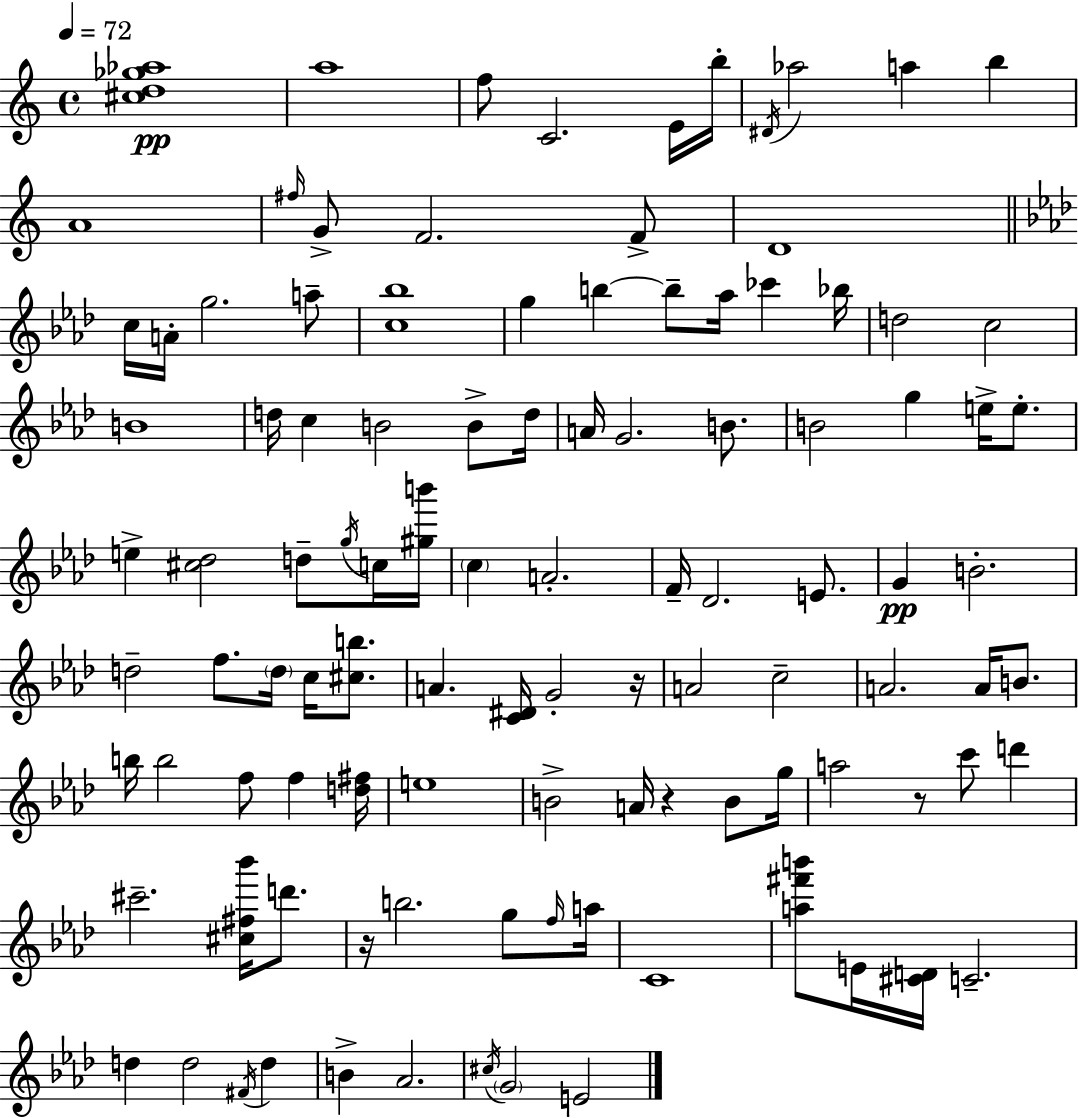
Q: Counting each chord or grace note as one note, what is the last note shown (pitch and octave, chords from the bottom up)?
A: E4